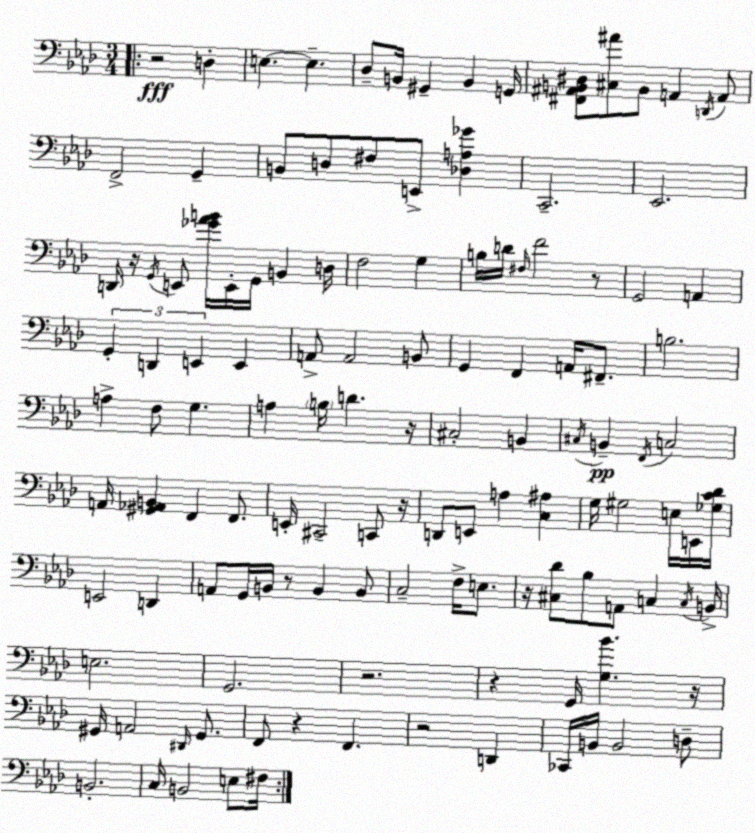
X:1
T:
M:3/4
L:1/8
K:Fm clef=bass
|: !fff!z4 .=D,2 | =E,3- !tenuto!=E,3 | !tenuto!D, =B,,/2 !tenuto!^G,,2 =B,,2 =G,,/2 | [^F,,^A,,=B,,^D,] [^C,^A] =B,, =A,,2 {/=D,,/2} =A,, |
!accent!F,,4 !tenuto!G,,2 | =B,, =D, ^F, !accent!=E,, [_D,=A,_G]2 | !tenuto!C,,6 | E,,6 |
=D,,/2 z/2 {/G,,/2} =E,, [_GA=B]/2 .=E,,/2 =G,,/2 =B,,2 =D,/2 | F,4 G,2 | =B,/2 =D/2 {^F,/2} =F4 z | G,,4 =A,,2 |
(3.G,,2 =D,,2 =E,,2 =E,,2 | !accent!=A,, =A,,4 =B,, | G,,2 F,,2 =A,,/2 !tenuto!^F,,3/2 | =B,6 |
!accent!=A,2 F, G,3 | =A,2 =B,/2 =D3 z/2 | .^C,4 =B,,2 | {/^C,/2} !pp!!tenuto!=B,,2 {/F,,/2} =C,4 |
=A,,/2 [^G,,_A,,=B,,]2 F,,2 F,,3/2 | .=E,,/2 !tenuto!^C,,4 =C,, z/2 | =D,, =E,, =A,2 [C,^A,]2 | G,/2 ^G,4 =E,/2 =E,,/2 [_G,CD]/2 |
=E,,4 =D,,2 | =A,, G,,/2 =B,,/2 z =B,,2 =B,, | !tenuto!C,4 !accent!F,/2 =E,3/2 | z/2 [^C,D] B, =A,, =C,2 {/=C,/2} !accent!=B,,/2 |
=E,6 | G,,6 | z6 | z2 G,,/2 [G,B]3 z/2 |
^G,,/2 =A,,4 {^D,,/2} ^G,,3/2 | F,, z2 F,,3 | z4 =D,,2 | _C,,/2 =B,,/2 =B,,4 !tenuto!=D, |
.=B,,6 | C,/2 =B,,4 =E, ^F,/2 :|